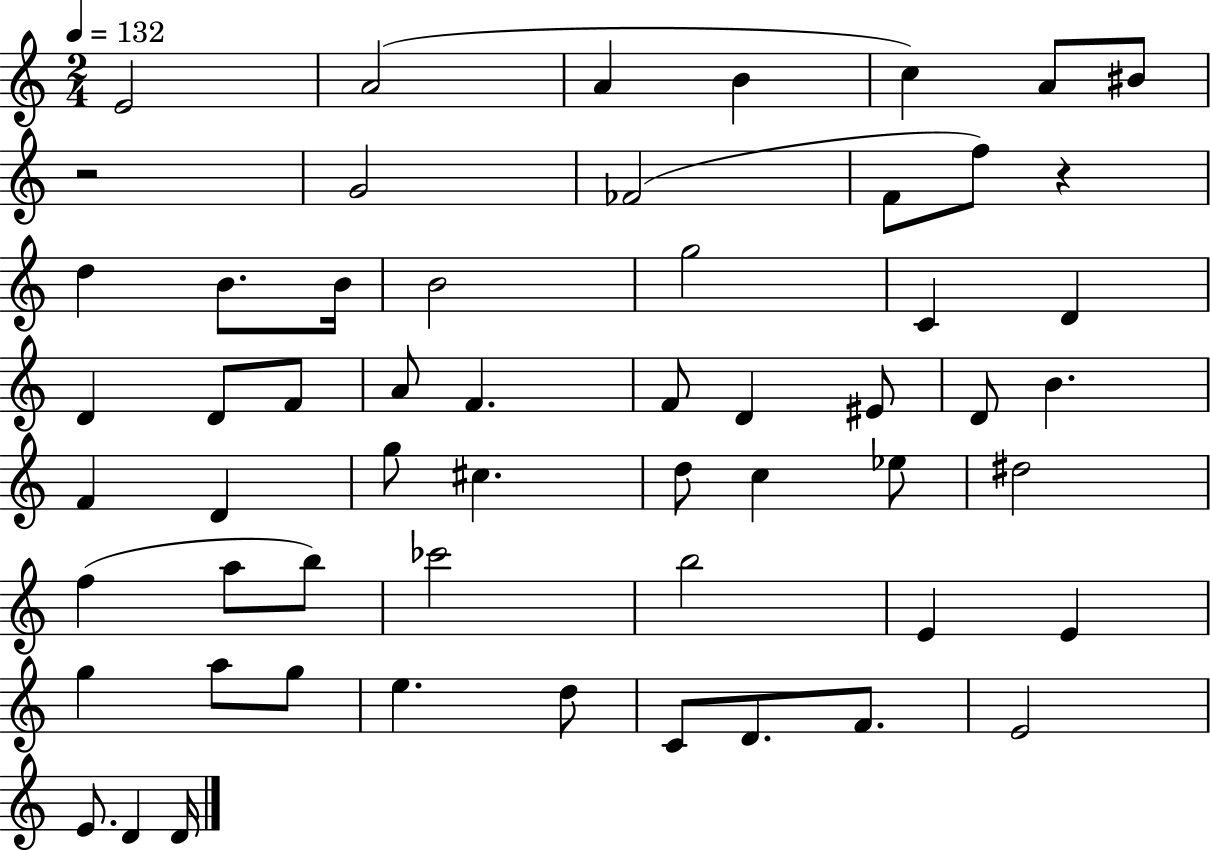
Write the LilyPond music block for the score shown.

{
  \clef treble
  \numericTimeSignature
  \time 2/4
  \key c \major
  \tempo 4 = 132
  e'2 | a'2( | a'4 b'4 | c''4) a'8 bis'8 | \break r2 | g'2 | fes'2( | f'8 f''8) r4 | \break d''4 b'8. b'16 | b'2 | g''2 | c'4 d'4 | \break d'4 d'8 f'8 | a'8 f'4. | f'8 d'4 eis'8 | d'8 b'4. | \break f'4 d'4 | g''8 cis''4. | d''8 c''4 ees''8 | dis''2 | \break f''4( a''8 b''8) | ces'''2 | b''2 | e'4 e'4 | \break g''4 a''8 g''8 | e''4. d''8 | c'8 d'8. f'8. | e'2 | \break e'8. d'4 d'16 | \bar "|."
}